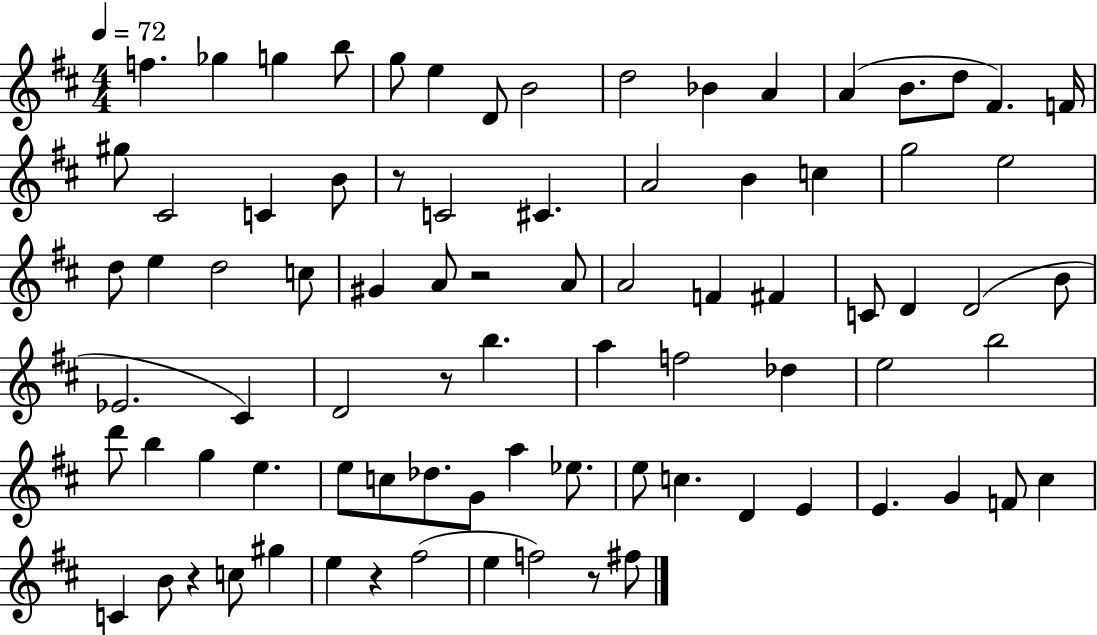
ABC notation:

X:1
T:
M:4/4
L:1/8
Q:1/4=72
K:D
=f3 _g2 =g2 b | g e2 D B4 | d4 _B2 A2 | (A2 B3/2 d F3) =F/2 |
^g C4 =C2 B | z =C4 ^C3 | A4 B2 =c2 | g4 e4 |
d e2 d4 =c | ^G2 A z4 A | A4 =F2 ^F2 | =C D2 (D4 B |
_E6 C2) | D4 z b3 | a2 =f4 _d2 | e4 b4 |
d' b2 g2 e3 | e =c _d3/2 G a2 _e3/2 | e =c3 D2 E2 | E3 G2 =F c2 |
=C2 B z2 =c ^g2 | e2 z2 (f4 | e2 =f4) z ^f |]